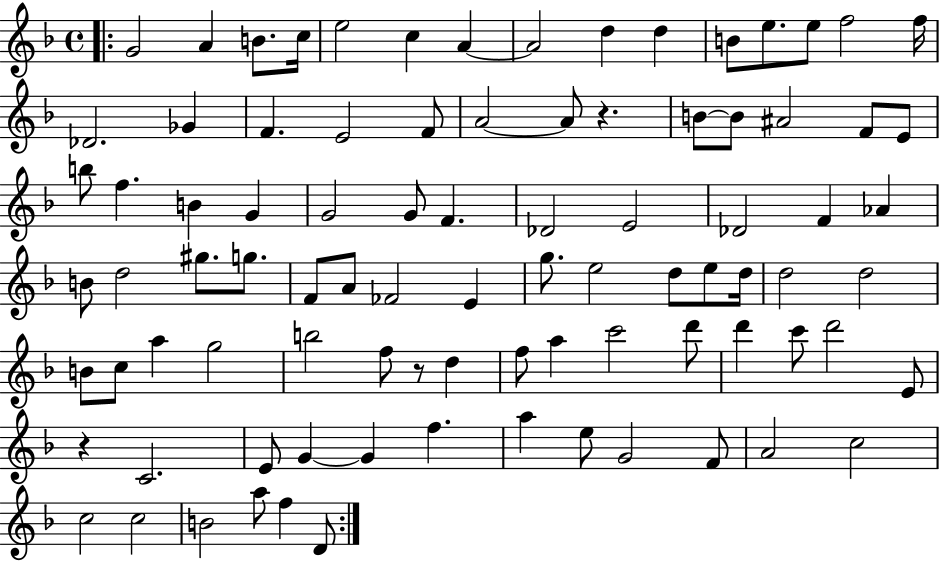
G4/h A4/q B4/e. C5/s E5/h C5/q A4/q A4/h D5/q D5/q B4/e E5/e. E5/e F5/h F5/s Db4/h. Gb4/q F4/q. E4/h F4/e A4/h A4/e R/q. B4/e B4/e A#4/h F4/e E4/e B5/e F5/q. B4/q G4/q G4/h G4/e F4/q. Db4/h E4/h Db4/h F4/q Ab4/q B4/e D5/h G#5/e. G5/e. F4/e A4/e Fb4/h E4/q G5/e. E5/h D5/e E5/e D5/s D5/h D5/h B4/e C5/e A5/q G5/h B5/h F5/e R/e D5/q F5/e A5/q C6/h D6/e D6/q C6/e D6/h E4/e R/q C4/h. E4/e G4/q G4/q F5/q. A5/q E5/e G4/h F4/e A4/h C5/h C5/h C5/h B4/h A5/e F5/q D4/e